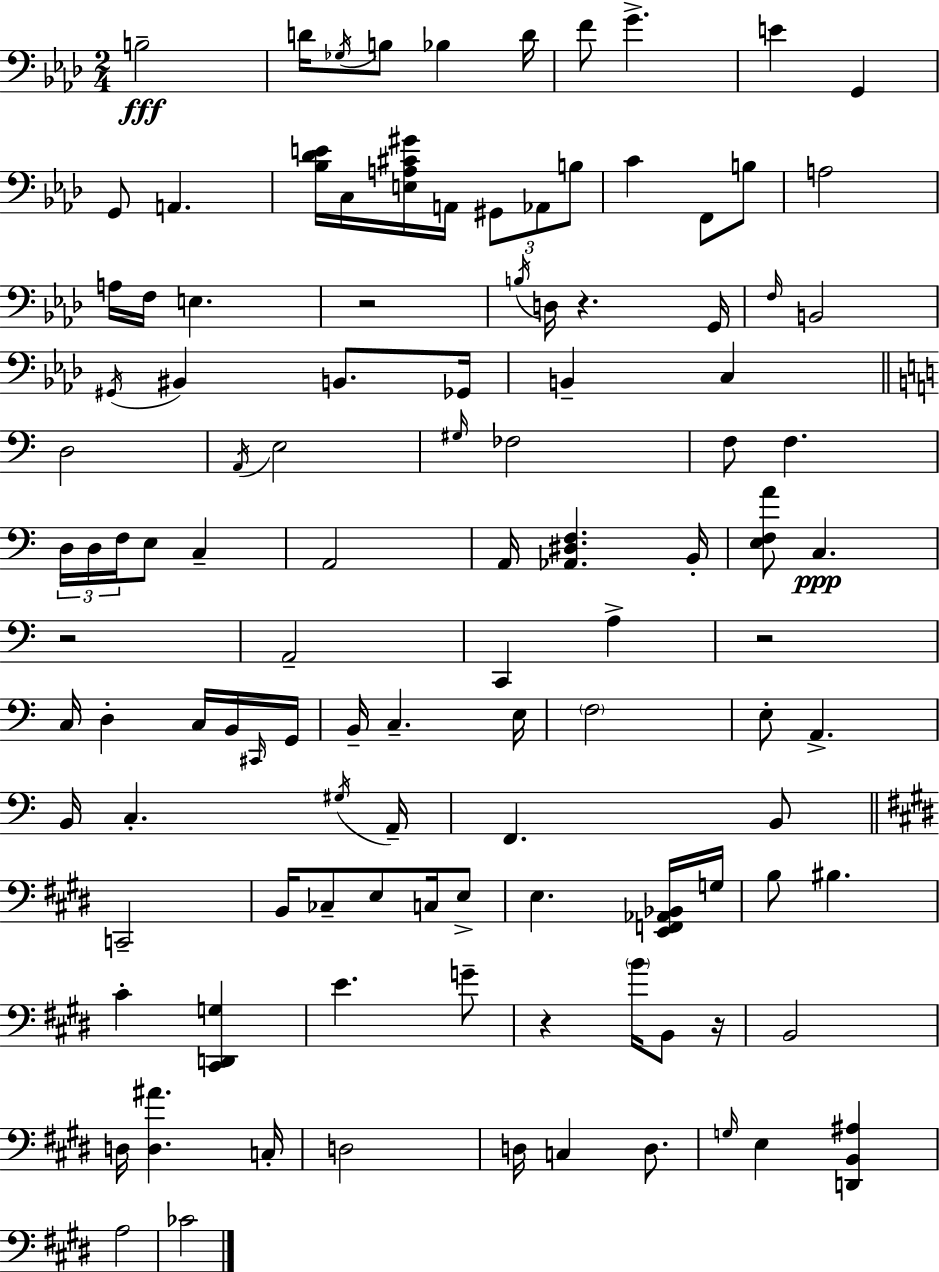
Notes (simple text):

B3/h D4/s {Gb3/s} B3/e Bb3/q D4/s F4/e G4/q. E4/q G2/q G2/e A2/q. [Bb3,Db4,E4]/s C3/s [E3,A3,C#4,G#4]/s A2/s 3(G#2/e Ab2/e B3/e) C4/q F2/e B3/e A3/h A3/s F3/s E3/q. R/h {B3/s} D3/s R/q. G2/s {F3/s} B2/h {G#2/s} B#2/q B2/e. Gb2/s B2/q C3/q D3/h {A2/s} E3/h {G#3/s} Fb3/h F3/e F3/q. 3(D3/s D3/s F3/s) E3/e C3/q A2/h A2/s [Ab2,D#3,F3]/q. B2/s [E3,F3,A4]/e C3/q. R/h A2/h C2/q A3/q R/h C3/s D3/q C3/s B2/s {C#2/s} G2/s B2/s C3/q. E3/s F3/h E3/e A2/q. B2/s C3/q. {G#3/s} A2/s F2/q. B2/e C2/h B2/s Cb3/e E3/e C3/s E3/e E3/q. [E2,F2,Ab2,Bb2]/s G3/s B3/e B#3/q. C#4/q [C#2,D2,G3]/q E4/q. G4/e R/q B4/s B2/e R/s B2/h D3/s [D3,A#4]/q. C3/s D3/h D3/s C3/q D3/e. {G3/s} E3/q [D2,B2,A#3]/q A3/h Cb4/h